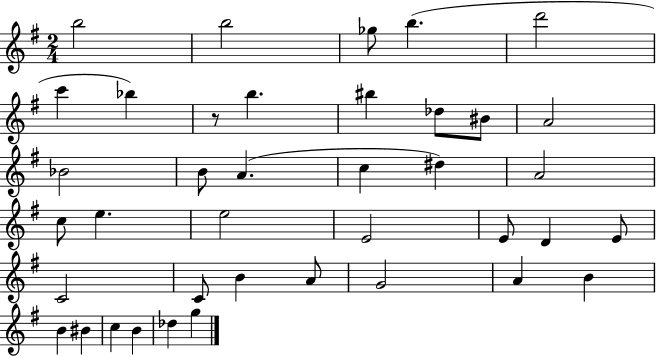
B5/h B5/h Gb5/e B5/q. D6/h C6/q Bb5/q R/e B5/q. B#5/q Db5/e B#4/e A4/h Bb4/h B4/e A4/q. C5/q D#5/q A4/h C5/e E5/q. E5/h E4/h E4/e D4/q E4/e C4/h C4/e B4/q A4/e G4/h A4/q B4/q B4/q B#4/q C5/q B4/q Db5/q G5/q